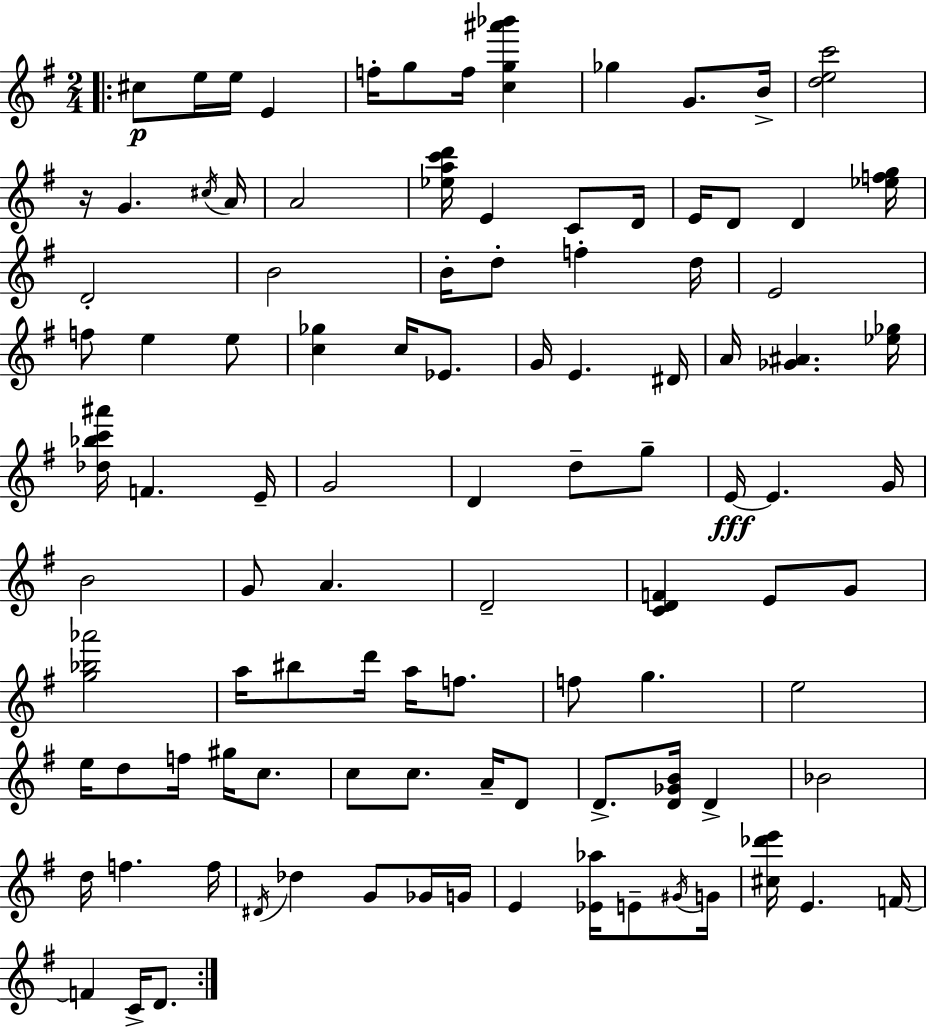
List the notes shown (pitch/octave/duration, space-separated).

C#5/e E5/s E5/s E4/q F5/s G5/e F5/s [C5,G5,A#6,Bb6]/q Gb5/q G4/e. B4/s [D5,E5,C6]/h R/s G4/q. {C#5/s} A4/s A4/h [Eb5,A5,C6,D6]/s E4/q C4/e D4/s E4/s D4/e D4/q [Eb5,F5,G5]/s D4/h B4/h B4/s D5/e F5/q D5/s E4/h F5/e E5/q E5/e [C5,Gb5]/q C5/s Eb4/e. G4/s E4/q. D#4/s A4/s [Gb4,A#4]/q. [Eb5,Gb5]/s [Db5,Bb5,C6,A#6]/s F4/q. E4/s G4/h D4/q D5/e G5/e E4/s E4/q. G4/s B4/h G4/e A4/q. D4/h [C4,D4,F4]/q E4/e G4/e [G5,Bb5,Ab6]/h A5/s B#5/e D6/s A5/s F5/e. F5/e G5/q. E5/h E5/s D5/e F5/s G#5/s C5/e. C5/e C5/e. A4/s D4/e D4/e. [D4,Gb4,B4]/s D4/q Bb4/h D5/s F5/q. F5/s {D#4/s} Db5/q G4/e Gb4/s G4/s E4/q [Eb4,Ab5]/s E4/e {G#4/s} G4/s [C#5,Db6,E6]/s E4/q. F4/s F4/q C4/s D4/e.